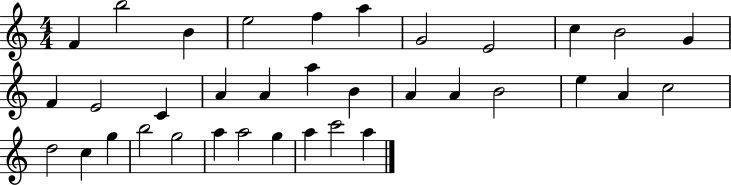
F4/q B5/h B4/q E5/h F5/q A5/q G4/h E4/h C5/q B4/h G4/q F4/q E4/h C4/q A4/q A4/q A5/q B4/q A4/q A4/q B4/h E5/q A4/q C5/h D5/h C5/q G5/q B5/h G5/h A5/q A5/h G5/q A5/q C6/h A5/q